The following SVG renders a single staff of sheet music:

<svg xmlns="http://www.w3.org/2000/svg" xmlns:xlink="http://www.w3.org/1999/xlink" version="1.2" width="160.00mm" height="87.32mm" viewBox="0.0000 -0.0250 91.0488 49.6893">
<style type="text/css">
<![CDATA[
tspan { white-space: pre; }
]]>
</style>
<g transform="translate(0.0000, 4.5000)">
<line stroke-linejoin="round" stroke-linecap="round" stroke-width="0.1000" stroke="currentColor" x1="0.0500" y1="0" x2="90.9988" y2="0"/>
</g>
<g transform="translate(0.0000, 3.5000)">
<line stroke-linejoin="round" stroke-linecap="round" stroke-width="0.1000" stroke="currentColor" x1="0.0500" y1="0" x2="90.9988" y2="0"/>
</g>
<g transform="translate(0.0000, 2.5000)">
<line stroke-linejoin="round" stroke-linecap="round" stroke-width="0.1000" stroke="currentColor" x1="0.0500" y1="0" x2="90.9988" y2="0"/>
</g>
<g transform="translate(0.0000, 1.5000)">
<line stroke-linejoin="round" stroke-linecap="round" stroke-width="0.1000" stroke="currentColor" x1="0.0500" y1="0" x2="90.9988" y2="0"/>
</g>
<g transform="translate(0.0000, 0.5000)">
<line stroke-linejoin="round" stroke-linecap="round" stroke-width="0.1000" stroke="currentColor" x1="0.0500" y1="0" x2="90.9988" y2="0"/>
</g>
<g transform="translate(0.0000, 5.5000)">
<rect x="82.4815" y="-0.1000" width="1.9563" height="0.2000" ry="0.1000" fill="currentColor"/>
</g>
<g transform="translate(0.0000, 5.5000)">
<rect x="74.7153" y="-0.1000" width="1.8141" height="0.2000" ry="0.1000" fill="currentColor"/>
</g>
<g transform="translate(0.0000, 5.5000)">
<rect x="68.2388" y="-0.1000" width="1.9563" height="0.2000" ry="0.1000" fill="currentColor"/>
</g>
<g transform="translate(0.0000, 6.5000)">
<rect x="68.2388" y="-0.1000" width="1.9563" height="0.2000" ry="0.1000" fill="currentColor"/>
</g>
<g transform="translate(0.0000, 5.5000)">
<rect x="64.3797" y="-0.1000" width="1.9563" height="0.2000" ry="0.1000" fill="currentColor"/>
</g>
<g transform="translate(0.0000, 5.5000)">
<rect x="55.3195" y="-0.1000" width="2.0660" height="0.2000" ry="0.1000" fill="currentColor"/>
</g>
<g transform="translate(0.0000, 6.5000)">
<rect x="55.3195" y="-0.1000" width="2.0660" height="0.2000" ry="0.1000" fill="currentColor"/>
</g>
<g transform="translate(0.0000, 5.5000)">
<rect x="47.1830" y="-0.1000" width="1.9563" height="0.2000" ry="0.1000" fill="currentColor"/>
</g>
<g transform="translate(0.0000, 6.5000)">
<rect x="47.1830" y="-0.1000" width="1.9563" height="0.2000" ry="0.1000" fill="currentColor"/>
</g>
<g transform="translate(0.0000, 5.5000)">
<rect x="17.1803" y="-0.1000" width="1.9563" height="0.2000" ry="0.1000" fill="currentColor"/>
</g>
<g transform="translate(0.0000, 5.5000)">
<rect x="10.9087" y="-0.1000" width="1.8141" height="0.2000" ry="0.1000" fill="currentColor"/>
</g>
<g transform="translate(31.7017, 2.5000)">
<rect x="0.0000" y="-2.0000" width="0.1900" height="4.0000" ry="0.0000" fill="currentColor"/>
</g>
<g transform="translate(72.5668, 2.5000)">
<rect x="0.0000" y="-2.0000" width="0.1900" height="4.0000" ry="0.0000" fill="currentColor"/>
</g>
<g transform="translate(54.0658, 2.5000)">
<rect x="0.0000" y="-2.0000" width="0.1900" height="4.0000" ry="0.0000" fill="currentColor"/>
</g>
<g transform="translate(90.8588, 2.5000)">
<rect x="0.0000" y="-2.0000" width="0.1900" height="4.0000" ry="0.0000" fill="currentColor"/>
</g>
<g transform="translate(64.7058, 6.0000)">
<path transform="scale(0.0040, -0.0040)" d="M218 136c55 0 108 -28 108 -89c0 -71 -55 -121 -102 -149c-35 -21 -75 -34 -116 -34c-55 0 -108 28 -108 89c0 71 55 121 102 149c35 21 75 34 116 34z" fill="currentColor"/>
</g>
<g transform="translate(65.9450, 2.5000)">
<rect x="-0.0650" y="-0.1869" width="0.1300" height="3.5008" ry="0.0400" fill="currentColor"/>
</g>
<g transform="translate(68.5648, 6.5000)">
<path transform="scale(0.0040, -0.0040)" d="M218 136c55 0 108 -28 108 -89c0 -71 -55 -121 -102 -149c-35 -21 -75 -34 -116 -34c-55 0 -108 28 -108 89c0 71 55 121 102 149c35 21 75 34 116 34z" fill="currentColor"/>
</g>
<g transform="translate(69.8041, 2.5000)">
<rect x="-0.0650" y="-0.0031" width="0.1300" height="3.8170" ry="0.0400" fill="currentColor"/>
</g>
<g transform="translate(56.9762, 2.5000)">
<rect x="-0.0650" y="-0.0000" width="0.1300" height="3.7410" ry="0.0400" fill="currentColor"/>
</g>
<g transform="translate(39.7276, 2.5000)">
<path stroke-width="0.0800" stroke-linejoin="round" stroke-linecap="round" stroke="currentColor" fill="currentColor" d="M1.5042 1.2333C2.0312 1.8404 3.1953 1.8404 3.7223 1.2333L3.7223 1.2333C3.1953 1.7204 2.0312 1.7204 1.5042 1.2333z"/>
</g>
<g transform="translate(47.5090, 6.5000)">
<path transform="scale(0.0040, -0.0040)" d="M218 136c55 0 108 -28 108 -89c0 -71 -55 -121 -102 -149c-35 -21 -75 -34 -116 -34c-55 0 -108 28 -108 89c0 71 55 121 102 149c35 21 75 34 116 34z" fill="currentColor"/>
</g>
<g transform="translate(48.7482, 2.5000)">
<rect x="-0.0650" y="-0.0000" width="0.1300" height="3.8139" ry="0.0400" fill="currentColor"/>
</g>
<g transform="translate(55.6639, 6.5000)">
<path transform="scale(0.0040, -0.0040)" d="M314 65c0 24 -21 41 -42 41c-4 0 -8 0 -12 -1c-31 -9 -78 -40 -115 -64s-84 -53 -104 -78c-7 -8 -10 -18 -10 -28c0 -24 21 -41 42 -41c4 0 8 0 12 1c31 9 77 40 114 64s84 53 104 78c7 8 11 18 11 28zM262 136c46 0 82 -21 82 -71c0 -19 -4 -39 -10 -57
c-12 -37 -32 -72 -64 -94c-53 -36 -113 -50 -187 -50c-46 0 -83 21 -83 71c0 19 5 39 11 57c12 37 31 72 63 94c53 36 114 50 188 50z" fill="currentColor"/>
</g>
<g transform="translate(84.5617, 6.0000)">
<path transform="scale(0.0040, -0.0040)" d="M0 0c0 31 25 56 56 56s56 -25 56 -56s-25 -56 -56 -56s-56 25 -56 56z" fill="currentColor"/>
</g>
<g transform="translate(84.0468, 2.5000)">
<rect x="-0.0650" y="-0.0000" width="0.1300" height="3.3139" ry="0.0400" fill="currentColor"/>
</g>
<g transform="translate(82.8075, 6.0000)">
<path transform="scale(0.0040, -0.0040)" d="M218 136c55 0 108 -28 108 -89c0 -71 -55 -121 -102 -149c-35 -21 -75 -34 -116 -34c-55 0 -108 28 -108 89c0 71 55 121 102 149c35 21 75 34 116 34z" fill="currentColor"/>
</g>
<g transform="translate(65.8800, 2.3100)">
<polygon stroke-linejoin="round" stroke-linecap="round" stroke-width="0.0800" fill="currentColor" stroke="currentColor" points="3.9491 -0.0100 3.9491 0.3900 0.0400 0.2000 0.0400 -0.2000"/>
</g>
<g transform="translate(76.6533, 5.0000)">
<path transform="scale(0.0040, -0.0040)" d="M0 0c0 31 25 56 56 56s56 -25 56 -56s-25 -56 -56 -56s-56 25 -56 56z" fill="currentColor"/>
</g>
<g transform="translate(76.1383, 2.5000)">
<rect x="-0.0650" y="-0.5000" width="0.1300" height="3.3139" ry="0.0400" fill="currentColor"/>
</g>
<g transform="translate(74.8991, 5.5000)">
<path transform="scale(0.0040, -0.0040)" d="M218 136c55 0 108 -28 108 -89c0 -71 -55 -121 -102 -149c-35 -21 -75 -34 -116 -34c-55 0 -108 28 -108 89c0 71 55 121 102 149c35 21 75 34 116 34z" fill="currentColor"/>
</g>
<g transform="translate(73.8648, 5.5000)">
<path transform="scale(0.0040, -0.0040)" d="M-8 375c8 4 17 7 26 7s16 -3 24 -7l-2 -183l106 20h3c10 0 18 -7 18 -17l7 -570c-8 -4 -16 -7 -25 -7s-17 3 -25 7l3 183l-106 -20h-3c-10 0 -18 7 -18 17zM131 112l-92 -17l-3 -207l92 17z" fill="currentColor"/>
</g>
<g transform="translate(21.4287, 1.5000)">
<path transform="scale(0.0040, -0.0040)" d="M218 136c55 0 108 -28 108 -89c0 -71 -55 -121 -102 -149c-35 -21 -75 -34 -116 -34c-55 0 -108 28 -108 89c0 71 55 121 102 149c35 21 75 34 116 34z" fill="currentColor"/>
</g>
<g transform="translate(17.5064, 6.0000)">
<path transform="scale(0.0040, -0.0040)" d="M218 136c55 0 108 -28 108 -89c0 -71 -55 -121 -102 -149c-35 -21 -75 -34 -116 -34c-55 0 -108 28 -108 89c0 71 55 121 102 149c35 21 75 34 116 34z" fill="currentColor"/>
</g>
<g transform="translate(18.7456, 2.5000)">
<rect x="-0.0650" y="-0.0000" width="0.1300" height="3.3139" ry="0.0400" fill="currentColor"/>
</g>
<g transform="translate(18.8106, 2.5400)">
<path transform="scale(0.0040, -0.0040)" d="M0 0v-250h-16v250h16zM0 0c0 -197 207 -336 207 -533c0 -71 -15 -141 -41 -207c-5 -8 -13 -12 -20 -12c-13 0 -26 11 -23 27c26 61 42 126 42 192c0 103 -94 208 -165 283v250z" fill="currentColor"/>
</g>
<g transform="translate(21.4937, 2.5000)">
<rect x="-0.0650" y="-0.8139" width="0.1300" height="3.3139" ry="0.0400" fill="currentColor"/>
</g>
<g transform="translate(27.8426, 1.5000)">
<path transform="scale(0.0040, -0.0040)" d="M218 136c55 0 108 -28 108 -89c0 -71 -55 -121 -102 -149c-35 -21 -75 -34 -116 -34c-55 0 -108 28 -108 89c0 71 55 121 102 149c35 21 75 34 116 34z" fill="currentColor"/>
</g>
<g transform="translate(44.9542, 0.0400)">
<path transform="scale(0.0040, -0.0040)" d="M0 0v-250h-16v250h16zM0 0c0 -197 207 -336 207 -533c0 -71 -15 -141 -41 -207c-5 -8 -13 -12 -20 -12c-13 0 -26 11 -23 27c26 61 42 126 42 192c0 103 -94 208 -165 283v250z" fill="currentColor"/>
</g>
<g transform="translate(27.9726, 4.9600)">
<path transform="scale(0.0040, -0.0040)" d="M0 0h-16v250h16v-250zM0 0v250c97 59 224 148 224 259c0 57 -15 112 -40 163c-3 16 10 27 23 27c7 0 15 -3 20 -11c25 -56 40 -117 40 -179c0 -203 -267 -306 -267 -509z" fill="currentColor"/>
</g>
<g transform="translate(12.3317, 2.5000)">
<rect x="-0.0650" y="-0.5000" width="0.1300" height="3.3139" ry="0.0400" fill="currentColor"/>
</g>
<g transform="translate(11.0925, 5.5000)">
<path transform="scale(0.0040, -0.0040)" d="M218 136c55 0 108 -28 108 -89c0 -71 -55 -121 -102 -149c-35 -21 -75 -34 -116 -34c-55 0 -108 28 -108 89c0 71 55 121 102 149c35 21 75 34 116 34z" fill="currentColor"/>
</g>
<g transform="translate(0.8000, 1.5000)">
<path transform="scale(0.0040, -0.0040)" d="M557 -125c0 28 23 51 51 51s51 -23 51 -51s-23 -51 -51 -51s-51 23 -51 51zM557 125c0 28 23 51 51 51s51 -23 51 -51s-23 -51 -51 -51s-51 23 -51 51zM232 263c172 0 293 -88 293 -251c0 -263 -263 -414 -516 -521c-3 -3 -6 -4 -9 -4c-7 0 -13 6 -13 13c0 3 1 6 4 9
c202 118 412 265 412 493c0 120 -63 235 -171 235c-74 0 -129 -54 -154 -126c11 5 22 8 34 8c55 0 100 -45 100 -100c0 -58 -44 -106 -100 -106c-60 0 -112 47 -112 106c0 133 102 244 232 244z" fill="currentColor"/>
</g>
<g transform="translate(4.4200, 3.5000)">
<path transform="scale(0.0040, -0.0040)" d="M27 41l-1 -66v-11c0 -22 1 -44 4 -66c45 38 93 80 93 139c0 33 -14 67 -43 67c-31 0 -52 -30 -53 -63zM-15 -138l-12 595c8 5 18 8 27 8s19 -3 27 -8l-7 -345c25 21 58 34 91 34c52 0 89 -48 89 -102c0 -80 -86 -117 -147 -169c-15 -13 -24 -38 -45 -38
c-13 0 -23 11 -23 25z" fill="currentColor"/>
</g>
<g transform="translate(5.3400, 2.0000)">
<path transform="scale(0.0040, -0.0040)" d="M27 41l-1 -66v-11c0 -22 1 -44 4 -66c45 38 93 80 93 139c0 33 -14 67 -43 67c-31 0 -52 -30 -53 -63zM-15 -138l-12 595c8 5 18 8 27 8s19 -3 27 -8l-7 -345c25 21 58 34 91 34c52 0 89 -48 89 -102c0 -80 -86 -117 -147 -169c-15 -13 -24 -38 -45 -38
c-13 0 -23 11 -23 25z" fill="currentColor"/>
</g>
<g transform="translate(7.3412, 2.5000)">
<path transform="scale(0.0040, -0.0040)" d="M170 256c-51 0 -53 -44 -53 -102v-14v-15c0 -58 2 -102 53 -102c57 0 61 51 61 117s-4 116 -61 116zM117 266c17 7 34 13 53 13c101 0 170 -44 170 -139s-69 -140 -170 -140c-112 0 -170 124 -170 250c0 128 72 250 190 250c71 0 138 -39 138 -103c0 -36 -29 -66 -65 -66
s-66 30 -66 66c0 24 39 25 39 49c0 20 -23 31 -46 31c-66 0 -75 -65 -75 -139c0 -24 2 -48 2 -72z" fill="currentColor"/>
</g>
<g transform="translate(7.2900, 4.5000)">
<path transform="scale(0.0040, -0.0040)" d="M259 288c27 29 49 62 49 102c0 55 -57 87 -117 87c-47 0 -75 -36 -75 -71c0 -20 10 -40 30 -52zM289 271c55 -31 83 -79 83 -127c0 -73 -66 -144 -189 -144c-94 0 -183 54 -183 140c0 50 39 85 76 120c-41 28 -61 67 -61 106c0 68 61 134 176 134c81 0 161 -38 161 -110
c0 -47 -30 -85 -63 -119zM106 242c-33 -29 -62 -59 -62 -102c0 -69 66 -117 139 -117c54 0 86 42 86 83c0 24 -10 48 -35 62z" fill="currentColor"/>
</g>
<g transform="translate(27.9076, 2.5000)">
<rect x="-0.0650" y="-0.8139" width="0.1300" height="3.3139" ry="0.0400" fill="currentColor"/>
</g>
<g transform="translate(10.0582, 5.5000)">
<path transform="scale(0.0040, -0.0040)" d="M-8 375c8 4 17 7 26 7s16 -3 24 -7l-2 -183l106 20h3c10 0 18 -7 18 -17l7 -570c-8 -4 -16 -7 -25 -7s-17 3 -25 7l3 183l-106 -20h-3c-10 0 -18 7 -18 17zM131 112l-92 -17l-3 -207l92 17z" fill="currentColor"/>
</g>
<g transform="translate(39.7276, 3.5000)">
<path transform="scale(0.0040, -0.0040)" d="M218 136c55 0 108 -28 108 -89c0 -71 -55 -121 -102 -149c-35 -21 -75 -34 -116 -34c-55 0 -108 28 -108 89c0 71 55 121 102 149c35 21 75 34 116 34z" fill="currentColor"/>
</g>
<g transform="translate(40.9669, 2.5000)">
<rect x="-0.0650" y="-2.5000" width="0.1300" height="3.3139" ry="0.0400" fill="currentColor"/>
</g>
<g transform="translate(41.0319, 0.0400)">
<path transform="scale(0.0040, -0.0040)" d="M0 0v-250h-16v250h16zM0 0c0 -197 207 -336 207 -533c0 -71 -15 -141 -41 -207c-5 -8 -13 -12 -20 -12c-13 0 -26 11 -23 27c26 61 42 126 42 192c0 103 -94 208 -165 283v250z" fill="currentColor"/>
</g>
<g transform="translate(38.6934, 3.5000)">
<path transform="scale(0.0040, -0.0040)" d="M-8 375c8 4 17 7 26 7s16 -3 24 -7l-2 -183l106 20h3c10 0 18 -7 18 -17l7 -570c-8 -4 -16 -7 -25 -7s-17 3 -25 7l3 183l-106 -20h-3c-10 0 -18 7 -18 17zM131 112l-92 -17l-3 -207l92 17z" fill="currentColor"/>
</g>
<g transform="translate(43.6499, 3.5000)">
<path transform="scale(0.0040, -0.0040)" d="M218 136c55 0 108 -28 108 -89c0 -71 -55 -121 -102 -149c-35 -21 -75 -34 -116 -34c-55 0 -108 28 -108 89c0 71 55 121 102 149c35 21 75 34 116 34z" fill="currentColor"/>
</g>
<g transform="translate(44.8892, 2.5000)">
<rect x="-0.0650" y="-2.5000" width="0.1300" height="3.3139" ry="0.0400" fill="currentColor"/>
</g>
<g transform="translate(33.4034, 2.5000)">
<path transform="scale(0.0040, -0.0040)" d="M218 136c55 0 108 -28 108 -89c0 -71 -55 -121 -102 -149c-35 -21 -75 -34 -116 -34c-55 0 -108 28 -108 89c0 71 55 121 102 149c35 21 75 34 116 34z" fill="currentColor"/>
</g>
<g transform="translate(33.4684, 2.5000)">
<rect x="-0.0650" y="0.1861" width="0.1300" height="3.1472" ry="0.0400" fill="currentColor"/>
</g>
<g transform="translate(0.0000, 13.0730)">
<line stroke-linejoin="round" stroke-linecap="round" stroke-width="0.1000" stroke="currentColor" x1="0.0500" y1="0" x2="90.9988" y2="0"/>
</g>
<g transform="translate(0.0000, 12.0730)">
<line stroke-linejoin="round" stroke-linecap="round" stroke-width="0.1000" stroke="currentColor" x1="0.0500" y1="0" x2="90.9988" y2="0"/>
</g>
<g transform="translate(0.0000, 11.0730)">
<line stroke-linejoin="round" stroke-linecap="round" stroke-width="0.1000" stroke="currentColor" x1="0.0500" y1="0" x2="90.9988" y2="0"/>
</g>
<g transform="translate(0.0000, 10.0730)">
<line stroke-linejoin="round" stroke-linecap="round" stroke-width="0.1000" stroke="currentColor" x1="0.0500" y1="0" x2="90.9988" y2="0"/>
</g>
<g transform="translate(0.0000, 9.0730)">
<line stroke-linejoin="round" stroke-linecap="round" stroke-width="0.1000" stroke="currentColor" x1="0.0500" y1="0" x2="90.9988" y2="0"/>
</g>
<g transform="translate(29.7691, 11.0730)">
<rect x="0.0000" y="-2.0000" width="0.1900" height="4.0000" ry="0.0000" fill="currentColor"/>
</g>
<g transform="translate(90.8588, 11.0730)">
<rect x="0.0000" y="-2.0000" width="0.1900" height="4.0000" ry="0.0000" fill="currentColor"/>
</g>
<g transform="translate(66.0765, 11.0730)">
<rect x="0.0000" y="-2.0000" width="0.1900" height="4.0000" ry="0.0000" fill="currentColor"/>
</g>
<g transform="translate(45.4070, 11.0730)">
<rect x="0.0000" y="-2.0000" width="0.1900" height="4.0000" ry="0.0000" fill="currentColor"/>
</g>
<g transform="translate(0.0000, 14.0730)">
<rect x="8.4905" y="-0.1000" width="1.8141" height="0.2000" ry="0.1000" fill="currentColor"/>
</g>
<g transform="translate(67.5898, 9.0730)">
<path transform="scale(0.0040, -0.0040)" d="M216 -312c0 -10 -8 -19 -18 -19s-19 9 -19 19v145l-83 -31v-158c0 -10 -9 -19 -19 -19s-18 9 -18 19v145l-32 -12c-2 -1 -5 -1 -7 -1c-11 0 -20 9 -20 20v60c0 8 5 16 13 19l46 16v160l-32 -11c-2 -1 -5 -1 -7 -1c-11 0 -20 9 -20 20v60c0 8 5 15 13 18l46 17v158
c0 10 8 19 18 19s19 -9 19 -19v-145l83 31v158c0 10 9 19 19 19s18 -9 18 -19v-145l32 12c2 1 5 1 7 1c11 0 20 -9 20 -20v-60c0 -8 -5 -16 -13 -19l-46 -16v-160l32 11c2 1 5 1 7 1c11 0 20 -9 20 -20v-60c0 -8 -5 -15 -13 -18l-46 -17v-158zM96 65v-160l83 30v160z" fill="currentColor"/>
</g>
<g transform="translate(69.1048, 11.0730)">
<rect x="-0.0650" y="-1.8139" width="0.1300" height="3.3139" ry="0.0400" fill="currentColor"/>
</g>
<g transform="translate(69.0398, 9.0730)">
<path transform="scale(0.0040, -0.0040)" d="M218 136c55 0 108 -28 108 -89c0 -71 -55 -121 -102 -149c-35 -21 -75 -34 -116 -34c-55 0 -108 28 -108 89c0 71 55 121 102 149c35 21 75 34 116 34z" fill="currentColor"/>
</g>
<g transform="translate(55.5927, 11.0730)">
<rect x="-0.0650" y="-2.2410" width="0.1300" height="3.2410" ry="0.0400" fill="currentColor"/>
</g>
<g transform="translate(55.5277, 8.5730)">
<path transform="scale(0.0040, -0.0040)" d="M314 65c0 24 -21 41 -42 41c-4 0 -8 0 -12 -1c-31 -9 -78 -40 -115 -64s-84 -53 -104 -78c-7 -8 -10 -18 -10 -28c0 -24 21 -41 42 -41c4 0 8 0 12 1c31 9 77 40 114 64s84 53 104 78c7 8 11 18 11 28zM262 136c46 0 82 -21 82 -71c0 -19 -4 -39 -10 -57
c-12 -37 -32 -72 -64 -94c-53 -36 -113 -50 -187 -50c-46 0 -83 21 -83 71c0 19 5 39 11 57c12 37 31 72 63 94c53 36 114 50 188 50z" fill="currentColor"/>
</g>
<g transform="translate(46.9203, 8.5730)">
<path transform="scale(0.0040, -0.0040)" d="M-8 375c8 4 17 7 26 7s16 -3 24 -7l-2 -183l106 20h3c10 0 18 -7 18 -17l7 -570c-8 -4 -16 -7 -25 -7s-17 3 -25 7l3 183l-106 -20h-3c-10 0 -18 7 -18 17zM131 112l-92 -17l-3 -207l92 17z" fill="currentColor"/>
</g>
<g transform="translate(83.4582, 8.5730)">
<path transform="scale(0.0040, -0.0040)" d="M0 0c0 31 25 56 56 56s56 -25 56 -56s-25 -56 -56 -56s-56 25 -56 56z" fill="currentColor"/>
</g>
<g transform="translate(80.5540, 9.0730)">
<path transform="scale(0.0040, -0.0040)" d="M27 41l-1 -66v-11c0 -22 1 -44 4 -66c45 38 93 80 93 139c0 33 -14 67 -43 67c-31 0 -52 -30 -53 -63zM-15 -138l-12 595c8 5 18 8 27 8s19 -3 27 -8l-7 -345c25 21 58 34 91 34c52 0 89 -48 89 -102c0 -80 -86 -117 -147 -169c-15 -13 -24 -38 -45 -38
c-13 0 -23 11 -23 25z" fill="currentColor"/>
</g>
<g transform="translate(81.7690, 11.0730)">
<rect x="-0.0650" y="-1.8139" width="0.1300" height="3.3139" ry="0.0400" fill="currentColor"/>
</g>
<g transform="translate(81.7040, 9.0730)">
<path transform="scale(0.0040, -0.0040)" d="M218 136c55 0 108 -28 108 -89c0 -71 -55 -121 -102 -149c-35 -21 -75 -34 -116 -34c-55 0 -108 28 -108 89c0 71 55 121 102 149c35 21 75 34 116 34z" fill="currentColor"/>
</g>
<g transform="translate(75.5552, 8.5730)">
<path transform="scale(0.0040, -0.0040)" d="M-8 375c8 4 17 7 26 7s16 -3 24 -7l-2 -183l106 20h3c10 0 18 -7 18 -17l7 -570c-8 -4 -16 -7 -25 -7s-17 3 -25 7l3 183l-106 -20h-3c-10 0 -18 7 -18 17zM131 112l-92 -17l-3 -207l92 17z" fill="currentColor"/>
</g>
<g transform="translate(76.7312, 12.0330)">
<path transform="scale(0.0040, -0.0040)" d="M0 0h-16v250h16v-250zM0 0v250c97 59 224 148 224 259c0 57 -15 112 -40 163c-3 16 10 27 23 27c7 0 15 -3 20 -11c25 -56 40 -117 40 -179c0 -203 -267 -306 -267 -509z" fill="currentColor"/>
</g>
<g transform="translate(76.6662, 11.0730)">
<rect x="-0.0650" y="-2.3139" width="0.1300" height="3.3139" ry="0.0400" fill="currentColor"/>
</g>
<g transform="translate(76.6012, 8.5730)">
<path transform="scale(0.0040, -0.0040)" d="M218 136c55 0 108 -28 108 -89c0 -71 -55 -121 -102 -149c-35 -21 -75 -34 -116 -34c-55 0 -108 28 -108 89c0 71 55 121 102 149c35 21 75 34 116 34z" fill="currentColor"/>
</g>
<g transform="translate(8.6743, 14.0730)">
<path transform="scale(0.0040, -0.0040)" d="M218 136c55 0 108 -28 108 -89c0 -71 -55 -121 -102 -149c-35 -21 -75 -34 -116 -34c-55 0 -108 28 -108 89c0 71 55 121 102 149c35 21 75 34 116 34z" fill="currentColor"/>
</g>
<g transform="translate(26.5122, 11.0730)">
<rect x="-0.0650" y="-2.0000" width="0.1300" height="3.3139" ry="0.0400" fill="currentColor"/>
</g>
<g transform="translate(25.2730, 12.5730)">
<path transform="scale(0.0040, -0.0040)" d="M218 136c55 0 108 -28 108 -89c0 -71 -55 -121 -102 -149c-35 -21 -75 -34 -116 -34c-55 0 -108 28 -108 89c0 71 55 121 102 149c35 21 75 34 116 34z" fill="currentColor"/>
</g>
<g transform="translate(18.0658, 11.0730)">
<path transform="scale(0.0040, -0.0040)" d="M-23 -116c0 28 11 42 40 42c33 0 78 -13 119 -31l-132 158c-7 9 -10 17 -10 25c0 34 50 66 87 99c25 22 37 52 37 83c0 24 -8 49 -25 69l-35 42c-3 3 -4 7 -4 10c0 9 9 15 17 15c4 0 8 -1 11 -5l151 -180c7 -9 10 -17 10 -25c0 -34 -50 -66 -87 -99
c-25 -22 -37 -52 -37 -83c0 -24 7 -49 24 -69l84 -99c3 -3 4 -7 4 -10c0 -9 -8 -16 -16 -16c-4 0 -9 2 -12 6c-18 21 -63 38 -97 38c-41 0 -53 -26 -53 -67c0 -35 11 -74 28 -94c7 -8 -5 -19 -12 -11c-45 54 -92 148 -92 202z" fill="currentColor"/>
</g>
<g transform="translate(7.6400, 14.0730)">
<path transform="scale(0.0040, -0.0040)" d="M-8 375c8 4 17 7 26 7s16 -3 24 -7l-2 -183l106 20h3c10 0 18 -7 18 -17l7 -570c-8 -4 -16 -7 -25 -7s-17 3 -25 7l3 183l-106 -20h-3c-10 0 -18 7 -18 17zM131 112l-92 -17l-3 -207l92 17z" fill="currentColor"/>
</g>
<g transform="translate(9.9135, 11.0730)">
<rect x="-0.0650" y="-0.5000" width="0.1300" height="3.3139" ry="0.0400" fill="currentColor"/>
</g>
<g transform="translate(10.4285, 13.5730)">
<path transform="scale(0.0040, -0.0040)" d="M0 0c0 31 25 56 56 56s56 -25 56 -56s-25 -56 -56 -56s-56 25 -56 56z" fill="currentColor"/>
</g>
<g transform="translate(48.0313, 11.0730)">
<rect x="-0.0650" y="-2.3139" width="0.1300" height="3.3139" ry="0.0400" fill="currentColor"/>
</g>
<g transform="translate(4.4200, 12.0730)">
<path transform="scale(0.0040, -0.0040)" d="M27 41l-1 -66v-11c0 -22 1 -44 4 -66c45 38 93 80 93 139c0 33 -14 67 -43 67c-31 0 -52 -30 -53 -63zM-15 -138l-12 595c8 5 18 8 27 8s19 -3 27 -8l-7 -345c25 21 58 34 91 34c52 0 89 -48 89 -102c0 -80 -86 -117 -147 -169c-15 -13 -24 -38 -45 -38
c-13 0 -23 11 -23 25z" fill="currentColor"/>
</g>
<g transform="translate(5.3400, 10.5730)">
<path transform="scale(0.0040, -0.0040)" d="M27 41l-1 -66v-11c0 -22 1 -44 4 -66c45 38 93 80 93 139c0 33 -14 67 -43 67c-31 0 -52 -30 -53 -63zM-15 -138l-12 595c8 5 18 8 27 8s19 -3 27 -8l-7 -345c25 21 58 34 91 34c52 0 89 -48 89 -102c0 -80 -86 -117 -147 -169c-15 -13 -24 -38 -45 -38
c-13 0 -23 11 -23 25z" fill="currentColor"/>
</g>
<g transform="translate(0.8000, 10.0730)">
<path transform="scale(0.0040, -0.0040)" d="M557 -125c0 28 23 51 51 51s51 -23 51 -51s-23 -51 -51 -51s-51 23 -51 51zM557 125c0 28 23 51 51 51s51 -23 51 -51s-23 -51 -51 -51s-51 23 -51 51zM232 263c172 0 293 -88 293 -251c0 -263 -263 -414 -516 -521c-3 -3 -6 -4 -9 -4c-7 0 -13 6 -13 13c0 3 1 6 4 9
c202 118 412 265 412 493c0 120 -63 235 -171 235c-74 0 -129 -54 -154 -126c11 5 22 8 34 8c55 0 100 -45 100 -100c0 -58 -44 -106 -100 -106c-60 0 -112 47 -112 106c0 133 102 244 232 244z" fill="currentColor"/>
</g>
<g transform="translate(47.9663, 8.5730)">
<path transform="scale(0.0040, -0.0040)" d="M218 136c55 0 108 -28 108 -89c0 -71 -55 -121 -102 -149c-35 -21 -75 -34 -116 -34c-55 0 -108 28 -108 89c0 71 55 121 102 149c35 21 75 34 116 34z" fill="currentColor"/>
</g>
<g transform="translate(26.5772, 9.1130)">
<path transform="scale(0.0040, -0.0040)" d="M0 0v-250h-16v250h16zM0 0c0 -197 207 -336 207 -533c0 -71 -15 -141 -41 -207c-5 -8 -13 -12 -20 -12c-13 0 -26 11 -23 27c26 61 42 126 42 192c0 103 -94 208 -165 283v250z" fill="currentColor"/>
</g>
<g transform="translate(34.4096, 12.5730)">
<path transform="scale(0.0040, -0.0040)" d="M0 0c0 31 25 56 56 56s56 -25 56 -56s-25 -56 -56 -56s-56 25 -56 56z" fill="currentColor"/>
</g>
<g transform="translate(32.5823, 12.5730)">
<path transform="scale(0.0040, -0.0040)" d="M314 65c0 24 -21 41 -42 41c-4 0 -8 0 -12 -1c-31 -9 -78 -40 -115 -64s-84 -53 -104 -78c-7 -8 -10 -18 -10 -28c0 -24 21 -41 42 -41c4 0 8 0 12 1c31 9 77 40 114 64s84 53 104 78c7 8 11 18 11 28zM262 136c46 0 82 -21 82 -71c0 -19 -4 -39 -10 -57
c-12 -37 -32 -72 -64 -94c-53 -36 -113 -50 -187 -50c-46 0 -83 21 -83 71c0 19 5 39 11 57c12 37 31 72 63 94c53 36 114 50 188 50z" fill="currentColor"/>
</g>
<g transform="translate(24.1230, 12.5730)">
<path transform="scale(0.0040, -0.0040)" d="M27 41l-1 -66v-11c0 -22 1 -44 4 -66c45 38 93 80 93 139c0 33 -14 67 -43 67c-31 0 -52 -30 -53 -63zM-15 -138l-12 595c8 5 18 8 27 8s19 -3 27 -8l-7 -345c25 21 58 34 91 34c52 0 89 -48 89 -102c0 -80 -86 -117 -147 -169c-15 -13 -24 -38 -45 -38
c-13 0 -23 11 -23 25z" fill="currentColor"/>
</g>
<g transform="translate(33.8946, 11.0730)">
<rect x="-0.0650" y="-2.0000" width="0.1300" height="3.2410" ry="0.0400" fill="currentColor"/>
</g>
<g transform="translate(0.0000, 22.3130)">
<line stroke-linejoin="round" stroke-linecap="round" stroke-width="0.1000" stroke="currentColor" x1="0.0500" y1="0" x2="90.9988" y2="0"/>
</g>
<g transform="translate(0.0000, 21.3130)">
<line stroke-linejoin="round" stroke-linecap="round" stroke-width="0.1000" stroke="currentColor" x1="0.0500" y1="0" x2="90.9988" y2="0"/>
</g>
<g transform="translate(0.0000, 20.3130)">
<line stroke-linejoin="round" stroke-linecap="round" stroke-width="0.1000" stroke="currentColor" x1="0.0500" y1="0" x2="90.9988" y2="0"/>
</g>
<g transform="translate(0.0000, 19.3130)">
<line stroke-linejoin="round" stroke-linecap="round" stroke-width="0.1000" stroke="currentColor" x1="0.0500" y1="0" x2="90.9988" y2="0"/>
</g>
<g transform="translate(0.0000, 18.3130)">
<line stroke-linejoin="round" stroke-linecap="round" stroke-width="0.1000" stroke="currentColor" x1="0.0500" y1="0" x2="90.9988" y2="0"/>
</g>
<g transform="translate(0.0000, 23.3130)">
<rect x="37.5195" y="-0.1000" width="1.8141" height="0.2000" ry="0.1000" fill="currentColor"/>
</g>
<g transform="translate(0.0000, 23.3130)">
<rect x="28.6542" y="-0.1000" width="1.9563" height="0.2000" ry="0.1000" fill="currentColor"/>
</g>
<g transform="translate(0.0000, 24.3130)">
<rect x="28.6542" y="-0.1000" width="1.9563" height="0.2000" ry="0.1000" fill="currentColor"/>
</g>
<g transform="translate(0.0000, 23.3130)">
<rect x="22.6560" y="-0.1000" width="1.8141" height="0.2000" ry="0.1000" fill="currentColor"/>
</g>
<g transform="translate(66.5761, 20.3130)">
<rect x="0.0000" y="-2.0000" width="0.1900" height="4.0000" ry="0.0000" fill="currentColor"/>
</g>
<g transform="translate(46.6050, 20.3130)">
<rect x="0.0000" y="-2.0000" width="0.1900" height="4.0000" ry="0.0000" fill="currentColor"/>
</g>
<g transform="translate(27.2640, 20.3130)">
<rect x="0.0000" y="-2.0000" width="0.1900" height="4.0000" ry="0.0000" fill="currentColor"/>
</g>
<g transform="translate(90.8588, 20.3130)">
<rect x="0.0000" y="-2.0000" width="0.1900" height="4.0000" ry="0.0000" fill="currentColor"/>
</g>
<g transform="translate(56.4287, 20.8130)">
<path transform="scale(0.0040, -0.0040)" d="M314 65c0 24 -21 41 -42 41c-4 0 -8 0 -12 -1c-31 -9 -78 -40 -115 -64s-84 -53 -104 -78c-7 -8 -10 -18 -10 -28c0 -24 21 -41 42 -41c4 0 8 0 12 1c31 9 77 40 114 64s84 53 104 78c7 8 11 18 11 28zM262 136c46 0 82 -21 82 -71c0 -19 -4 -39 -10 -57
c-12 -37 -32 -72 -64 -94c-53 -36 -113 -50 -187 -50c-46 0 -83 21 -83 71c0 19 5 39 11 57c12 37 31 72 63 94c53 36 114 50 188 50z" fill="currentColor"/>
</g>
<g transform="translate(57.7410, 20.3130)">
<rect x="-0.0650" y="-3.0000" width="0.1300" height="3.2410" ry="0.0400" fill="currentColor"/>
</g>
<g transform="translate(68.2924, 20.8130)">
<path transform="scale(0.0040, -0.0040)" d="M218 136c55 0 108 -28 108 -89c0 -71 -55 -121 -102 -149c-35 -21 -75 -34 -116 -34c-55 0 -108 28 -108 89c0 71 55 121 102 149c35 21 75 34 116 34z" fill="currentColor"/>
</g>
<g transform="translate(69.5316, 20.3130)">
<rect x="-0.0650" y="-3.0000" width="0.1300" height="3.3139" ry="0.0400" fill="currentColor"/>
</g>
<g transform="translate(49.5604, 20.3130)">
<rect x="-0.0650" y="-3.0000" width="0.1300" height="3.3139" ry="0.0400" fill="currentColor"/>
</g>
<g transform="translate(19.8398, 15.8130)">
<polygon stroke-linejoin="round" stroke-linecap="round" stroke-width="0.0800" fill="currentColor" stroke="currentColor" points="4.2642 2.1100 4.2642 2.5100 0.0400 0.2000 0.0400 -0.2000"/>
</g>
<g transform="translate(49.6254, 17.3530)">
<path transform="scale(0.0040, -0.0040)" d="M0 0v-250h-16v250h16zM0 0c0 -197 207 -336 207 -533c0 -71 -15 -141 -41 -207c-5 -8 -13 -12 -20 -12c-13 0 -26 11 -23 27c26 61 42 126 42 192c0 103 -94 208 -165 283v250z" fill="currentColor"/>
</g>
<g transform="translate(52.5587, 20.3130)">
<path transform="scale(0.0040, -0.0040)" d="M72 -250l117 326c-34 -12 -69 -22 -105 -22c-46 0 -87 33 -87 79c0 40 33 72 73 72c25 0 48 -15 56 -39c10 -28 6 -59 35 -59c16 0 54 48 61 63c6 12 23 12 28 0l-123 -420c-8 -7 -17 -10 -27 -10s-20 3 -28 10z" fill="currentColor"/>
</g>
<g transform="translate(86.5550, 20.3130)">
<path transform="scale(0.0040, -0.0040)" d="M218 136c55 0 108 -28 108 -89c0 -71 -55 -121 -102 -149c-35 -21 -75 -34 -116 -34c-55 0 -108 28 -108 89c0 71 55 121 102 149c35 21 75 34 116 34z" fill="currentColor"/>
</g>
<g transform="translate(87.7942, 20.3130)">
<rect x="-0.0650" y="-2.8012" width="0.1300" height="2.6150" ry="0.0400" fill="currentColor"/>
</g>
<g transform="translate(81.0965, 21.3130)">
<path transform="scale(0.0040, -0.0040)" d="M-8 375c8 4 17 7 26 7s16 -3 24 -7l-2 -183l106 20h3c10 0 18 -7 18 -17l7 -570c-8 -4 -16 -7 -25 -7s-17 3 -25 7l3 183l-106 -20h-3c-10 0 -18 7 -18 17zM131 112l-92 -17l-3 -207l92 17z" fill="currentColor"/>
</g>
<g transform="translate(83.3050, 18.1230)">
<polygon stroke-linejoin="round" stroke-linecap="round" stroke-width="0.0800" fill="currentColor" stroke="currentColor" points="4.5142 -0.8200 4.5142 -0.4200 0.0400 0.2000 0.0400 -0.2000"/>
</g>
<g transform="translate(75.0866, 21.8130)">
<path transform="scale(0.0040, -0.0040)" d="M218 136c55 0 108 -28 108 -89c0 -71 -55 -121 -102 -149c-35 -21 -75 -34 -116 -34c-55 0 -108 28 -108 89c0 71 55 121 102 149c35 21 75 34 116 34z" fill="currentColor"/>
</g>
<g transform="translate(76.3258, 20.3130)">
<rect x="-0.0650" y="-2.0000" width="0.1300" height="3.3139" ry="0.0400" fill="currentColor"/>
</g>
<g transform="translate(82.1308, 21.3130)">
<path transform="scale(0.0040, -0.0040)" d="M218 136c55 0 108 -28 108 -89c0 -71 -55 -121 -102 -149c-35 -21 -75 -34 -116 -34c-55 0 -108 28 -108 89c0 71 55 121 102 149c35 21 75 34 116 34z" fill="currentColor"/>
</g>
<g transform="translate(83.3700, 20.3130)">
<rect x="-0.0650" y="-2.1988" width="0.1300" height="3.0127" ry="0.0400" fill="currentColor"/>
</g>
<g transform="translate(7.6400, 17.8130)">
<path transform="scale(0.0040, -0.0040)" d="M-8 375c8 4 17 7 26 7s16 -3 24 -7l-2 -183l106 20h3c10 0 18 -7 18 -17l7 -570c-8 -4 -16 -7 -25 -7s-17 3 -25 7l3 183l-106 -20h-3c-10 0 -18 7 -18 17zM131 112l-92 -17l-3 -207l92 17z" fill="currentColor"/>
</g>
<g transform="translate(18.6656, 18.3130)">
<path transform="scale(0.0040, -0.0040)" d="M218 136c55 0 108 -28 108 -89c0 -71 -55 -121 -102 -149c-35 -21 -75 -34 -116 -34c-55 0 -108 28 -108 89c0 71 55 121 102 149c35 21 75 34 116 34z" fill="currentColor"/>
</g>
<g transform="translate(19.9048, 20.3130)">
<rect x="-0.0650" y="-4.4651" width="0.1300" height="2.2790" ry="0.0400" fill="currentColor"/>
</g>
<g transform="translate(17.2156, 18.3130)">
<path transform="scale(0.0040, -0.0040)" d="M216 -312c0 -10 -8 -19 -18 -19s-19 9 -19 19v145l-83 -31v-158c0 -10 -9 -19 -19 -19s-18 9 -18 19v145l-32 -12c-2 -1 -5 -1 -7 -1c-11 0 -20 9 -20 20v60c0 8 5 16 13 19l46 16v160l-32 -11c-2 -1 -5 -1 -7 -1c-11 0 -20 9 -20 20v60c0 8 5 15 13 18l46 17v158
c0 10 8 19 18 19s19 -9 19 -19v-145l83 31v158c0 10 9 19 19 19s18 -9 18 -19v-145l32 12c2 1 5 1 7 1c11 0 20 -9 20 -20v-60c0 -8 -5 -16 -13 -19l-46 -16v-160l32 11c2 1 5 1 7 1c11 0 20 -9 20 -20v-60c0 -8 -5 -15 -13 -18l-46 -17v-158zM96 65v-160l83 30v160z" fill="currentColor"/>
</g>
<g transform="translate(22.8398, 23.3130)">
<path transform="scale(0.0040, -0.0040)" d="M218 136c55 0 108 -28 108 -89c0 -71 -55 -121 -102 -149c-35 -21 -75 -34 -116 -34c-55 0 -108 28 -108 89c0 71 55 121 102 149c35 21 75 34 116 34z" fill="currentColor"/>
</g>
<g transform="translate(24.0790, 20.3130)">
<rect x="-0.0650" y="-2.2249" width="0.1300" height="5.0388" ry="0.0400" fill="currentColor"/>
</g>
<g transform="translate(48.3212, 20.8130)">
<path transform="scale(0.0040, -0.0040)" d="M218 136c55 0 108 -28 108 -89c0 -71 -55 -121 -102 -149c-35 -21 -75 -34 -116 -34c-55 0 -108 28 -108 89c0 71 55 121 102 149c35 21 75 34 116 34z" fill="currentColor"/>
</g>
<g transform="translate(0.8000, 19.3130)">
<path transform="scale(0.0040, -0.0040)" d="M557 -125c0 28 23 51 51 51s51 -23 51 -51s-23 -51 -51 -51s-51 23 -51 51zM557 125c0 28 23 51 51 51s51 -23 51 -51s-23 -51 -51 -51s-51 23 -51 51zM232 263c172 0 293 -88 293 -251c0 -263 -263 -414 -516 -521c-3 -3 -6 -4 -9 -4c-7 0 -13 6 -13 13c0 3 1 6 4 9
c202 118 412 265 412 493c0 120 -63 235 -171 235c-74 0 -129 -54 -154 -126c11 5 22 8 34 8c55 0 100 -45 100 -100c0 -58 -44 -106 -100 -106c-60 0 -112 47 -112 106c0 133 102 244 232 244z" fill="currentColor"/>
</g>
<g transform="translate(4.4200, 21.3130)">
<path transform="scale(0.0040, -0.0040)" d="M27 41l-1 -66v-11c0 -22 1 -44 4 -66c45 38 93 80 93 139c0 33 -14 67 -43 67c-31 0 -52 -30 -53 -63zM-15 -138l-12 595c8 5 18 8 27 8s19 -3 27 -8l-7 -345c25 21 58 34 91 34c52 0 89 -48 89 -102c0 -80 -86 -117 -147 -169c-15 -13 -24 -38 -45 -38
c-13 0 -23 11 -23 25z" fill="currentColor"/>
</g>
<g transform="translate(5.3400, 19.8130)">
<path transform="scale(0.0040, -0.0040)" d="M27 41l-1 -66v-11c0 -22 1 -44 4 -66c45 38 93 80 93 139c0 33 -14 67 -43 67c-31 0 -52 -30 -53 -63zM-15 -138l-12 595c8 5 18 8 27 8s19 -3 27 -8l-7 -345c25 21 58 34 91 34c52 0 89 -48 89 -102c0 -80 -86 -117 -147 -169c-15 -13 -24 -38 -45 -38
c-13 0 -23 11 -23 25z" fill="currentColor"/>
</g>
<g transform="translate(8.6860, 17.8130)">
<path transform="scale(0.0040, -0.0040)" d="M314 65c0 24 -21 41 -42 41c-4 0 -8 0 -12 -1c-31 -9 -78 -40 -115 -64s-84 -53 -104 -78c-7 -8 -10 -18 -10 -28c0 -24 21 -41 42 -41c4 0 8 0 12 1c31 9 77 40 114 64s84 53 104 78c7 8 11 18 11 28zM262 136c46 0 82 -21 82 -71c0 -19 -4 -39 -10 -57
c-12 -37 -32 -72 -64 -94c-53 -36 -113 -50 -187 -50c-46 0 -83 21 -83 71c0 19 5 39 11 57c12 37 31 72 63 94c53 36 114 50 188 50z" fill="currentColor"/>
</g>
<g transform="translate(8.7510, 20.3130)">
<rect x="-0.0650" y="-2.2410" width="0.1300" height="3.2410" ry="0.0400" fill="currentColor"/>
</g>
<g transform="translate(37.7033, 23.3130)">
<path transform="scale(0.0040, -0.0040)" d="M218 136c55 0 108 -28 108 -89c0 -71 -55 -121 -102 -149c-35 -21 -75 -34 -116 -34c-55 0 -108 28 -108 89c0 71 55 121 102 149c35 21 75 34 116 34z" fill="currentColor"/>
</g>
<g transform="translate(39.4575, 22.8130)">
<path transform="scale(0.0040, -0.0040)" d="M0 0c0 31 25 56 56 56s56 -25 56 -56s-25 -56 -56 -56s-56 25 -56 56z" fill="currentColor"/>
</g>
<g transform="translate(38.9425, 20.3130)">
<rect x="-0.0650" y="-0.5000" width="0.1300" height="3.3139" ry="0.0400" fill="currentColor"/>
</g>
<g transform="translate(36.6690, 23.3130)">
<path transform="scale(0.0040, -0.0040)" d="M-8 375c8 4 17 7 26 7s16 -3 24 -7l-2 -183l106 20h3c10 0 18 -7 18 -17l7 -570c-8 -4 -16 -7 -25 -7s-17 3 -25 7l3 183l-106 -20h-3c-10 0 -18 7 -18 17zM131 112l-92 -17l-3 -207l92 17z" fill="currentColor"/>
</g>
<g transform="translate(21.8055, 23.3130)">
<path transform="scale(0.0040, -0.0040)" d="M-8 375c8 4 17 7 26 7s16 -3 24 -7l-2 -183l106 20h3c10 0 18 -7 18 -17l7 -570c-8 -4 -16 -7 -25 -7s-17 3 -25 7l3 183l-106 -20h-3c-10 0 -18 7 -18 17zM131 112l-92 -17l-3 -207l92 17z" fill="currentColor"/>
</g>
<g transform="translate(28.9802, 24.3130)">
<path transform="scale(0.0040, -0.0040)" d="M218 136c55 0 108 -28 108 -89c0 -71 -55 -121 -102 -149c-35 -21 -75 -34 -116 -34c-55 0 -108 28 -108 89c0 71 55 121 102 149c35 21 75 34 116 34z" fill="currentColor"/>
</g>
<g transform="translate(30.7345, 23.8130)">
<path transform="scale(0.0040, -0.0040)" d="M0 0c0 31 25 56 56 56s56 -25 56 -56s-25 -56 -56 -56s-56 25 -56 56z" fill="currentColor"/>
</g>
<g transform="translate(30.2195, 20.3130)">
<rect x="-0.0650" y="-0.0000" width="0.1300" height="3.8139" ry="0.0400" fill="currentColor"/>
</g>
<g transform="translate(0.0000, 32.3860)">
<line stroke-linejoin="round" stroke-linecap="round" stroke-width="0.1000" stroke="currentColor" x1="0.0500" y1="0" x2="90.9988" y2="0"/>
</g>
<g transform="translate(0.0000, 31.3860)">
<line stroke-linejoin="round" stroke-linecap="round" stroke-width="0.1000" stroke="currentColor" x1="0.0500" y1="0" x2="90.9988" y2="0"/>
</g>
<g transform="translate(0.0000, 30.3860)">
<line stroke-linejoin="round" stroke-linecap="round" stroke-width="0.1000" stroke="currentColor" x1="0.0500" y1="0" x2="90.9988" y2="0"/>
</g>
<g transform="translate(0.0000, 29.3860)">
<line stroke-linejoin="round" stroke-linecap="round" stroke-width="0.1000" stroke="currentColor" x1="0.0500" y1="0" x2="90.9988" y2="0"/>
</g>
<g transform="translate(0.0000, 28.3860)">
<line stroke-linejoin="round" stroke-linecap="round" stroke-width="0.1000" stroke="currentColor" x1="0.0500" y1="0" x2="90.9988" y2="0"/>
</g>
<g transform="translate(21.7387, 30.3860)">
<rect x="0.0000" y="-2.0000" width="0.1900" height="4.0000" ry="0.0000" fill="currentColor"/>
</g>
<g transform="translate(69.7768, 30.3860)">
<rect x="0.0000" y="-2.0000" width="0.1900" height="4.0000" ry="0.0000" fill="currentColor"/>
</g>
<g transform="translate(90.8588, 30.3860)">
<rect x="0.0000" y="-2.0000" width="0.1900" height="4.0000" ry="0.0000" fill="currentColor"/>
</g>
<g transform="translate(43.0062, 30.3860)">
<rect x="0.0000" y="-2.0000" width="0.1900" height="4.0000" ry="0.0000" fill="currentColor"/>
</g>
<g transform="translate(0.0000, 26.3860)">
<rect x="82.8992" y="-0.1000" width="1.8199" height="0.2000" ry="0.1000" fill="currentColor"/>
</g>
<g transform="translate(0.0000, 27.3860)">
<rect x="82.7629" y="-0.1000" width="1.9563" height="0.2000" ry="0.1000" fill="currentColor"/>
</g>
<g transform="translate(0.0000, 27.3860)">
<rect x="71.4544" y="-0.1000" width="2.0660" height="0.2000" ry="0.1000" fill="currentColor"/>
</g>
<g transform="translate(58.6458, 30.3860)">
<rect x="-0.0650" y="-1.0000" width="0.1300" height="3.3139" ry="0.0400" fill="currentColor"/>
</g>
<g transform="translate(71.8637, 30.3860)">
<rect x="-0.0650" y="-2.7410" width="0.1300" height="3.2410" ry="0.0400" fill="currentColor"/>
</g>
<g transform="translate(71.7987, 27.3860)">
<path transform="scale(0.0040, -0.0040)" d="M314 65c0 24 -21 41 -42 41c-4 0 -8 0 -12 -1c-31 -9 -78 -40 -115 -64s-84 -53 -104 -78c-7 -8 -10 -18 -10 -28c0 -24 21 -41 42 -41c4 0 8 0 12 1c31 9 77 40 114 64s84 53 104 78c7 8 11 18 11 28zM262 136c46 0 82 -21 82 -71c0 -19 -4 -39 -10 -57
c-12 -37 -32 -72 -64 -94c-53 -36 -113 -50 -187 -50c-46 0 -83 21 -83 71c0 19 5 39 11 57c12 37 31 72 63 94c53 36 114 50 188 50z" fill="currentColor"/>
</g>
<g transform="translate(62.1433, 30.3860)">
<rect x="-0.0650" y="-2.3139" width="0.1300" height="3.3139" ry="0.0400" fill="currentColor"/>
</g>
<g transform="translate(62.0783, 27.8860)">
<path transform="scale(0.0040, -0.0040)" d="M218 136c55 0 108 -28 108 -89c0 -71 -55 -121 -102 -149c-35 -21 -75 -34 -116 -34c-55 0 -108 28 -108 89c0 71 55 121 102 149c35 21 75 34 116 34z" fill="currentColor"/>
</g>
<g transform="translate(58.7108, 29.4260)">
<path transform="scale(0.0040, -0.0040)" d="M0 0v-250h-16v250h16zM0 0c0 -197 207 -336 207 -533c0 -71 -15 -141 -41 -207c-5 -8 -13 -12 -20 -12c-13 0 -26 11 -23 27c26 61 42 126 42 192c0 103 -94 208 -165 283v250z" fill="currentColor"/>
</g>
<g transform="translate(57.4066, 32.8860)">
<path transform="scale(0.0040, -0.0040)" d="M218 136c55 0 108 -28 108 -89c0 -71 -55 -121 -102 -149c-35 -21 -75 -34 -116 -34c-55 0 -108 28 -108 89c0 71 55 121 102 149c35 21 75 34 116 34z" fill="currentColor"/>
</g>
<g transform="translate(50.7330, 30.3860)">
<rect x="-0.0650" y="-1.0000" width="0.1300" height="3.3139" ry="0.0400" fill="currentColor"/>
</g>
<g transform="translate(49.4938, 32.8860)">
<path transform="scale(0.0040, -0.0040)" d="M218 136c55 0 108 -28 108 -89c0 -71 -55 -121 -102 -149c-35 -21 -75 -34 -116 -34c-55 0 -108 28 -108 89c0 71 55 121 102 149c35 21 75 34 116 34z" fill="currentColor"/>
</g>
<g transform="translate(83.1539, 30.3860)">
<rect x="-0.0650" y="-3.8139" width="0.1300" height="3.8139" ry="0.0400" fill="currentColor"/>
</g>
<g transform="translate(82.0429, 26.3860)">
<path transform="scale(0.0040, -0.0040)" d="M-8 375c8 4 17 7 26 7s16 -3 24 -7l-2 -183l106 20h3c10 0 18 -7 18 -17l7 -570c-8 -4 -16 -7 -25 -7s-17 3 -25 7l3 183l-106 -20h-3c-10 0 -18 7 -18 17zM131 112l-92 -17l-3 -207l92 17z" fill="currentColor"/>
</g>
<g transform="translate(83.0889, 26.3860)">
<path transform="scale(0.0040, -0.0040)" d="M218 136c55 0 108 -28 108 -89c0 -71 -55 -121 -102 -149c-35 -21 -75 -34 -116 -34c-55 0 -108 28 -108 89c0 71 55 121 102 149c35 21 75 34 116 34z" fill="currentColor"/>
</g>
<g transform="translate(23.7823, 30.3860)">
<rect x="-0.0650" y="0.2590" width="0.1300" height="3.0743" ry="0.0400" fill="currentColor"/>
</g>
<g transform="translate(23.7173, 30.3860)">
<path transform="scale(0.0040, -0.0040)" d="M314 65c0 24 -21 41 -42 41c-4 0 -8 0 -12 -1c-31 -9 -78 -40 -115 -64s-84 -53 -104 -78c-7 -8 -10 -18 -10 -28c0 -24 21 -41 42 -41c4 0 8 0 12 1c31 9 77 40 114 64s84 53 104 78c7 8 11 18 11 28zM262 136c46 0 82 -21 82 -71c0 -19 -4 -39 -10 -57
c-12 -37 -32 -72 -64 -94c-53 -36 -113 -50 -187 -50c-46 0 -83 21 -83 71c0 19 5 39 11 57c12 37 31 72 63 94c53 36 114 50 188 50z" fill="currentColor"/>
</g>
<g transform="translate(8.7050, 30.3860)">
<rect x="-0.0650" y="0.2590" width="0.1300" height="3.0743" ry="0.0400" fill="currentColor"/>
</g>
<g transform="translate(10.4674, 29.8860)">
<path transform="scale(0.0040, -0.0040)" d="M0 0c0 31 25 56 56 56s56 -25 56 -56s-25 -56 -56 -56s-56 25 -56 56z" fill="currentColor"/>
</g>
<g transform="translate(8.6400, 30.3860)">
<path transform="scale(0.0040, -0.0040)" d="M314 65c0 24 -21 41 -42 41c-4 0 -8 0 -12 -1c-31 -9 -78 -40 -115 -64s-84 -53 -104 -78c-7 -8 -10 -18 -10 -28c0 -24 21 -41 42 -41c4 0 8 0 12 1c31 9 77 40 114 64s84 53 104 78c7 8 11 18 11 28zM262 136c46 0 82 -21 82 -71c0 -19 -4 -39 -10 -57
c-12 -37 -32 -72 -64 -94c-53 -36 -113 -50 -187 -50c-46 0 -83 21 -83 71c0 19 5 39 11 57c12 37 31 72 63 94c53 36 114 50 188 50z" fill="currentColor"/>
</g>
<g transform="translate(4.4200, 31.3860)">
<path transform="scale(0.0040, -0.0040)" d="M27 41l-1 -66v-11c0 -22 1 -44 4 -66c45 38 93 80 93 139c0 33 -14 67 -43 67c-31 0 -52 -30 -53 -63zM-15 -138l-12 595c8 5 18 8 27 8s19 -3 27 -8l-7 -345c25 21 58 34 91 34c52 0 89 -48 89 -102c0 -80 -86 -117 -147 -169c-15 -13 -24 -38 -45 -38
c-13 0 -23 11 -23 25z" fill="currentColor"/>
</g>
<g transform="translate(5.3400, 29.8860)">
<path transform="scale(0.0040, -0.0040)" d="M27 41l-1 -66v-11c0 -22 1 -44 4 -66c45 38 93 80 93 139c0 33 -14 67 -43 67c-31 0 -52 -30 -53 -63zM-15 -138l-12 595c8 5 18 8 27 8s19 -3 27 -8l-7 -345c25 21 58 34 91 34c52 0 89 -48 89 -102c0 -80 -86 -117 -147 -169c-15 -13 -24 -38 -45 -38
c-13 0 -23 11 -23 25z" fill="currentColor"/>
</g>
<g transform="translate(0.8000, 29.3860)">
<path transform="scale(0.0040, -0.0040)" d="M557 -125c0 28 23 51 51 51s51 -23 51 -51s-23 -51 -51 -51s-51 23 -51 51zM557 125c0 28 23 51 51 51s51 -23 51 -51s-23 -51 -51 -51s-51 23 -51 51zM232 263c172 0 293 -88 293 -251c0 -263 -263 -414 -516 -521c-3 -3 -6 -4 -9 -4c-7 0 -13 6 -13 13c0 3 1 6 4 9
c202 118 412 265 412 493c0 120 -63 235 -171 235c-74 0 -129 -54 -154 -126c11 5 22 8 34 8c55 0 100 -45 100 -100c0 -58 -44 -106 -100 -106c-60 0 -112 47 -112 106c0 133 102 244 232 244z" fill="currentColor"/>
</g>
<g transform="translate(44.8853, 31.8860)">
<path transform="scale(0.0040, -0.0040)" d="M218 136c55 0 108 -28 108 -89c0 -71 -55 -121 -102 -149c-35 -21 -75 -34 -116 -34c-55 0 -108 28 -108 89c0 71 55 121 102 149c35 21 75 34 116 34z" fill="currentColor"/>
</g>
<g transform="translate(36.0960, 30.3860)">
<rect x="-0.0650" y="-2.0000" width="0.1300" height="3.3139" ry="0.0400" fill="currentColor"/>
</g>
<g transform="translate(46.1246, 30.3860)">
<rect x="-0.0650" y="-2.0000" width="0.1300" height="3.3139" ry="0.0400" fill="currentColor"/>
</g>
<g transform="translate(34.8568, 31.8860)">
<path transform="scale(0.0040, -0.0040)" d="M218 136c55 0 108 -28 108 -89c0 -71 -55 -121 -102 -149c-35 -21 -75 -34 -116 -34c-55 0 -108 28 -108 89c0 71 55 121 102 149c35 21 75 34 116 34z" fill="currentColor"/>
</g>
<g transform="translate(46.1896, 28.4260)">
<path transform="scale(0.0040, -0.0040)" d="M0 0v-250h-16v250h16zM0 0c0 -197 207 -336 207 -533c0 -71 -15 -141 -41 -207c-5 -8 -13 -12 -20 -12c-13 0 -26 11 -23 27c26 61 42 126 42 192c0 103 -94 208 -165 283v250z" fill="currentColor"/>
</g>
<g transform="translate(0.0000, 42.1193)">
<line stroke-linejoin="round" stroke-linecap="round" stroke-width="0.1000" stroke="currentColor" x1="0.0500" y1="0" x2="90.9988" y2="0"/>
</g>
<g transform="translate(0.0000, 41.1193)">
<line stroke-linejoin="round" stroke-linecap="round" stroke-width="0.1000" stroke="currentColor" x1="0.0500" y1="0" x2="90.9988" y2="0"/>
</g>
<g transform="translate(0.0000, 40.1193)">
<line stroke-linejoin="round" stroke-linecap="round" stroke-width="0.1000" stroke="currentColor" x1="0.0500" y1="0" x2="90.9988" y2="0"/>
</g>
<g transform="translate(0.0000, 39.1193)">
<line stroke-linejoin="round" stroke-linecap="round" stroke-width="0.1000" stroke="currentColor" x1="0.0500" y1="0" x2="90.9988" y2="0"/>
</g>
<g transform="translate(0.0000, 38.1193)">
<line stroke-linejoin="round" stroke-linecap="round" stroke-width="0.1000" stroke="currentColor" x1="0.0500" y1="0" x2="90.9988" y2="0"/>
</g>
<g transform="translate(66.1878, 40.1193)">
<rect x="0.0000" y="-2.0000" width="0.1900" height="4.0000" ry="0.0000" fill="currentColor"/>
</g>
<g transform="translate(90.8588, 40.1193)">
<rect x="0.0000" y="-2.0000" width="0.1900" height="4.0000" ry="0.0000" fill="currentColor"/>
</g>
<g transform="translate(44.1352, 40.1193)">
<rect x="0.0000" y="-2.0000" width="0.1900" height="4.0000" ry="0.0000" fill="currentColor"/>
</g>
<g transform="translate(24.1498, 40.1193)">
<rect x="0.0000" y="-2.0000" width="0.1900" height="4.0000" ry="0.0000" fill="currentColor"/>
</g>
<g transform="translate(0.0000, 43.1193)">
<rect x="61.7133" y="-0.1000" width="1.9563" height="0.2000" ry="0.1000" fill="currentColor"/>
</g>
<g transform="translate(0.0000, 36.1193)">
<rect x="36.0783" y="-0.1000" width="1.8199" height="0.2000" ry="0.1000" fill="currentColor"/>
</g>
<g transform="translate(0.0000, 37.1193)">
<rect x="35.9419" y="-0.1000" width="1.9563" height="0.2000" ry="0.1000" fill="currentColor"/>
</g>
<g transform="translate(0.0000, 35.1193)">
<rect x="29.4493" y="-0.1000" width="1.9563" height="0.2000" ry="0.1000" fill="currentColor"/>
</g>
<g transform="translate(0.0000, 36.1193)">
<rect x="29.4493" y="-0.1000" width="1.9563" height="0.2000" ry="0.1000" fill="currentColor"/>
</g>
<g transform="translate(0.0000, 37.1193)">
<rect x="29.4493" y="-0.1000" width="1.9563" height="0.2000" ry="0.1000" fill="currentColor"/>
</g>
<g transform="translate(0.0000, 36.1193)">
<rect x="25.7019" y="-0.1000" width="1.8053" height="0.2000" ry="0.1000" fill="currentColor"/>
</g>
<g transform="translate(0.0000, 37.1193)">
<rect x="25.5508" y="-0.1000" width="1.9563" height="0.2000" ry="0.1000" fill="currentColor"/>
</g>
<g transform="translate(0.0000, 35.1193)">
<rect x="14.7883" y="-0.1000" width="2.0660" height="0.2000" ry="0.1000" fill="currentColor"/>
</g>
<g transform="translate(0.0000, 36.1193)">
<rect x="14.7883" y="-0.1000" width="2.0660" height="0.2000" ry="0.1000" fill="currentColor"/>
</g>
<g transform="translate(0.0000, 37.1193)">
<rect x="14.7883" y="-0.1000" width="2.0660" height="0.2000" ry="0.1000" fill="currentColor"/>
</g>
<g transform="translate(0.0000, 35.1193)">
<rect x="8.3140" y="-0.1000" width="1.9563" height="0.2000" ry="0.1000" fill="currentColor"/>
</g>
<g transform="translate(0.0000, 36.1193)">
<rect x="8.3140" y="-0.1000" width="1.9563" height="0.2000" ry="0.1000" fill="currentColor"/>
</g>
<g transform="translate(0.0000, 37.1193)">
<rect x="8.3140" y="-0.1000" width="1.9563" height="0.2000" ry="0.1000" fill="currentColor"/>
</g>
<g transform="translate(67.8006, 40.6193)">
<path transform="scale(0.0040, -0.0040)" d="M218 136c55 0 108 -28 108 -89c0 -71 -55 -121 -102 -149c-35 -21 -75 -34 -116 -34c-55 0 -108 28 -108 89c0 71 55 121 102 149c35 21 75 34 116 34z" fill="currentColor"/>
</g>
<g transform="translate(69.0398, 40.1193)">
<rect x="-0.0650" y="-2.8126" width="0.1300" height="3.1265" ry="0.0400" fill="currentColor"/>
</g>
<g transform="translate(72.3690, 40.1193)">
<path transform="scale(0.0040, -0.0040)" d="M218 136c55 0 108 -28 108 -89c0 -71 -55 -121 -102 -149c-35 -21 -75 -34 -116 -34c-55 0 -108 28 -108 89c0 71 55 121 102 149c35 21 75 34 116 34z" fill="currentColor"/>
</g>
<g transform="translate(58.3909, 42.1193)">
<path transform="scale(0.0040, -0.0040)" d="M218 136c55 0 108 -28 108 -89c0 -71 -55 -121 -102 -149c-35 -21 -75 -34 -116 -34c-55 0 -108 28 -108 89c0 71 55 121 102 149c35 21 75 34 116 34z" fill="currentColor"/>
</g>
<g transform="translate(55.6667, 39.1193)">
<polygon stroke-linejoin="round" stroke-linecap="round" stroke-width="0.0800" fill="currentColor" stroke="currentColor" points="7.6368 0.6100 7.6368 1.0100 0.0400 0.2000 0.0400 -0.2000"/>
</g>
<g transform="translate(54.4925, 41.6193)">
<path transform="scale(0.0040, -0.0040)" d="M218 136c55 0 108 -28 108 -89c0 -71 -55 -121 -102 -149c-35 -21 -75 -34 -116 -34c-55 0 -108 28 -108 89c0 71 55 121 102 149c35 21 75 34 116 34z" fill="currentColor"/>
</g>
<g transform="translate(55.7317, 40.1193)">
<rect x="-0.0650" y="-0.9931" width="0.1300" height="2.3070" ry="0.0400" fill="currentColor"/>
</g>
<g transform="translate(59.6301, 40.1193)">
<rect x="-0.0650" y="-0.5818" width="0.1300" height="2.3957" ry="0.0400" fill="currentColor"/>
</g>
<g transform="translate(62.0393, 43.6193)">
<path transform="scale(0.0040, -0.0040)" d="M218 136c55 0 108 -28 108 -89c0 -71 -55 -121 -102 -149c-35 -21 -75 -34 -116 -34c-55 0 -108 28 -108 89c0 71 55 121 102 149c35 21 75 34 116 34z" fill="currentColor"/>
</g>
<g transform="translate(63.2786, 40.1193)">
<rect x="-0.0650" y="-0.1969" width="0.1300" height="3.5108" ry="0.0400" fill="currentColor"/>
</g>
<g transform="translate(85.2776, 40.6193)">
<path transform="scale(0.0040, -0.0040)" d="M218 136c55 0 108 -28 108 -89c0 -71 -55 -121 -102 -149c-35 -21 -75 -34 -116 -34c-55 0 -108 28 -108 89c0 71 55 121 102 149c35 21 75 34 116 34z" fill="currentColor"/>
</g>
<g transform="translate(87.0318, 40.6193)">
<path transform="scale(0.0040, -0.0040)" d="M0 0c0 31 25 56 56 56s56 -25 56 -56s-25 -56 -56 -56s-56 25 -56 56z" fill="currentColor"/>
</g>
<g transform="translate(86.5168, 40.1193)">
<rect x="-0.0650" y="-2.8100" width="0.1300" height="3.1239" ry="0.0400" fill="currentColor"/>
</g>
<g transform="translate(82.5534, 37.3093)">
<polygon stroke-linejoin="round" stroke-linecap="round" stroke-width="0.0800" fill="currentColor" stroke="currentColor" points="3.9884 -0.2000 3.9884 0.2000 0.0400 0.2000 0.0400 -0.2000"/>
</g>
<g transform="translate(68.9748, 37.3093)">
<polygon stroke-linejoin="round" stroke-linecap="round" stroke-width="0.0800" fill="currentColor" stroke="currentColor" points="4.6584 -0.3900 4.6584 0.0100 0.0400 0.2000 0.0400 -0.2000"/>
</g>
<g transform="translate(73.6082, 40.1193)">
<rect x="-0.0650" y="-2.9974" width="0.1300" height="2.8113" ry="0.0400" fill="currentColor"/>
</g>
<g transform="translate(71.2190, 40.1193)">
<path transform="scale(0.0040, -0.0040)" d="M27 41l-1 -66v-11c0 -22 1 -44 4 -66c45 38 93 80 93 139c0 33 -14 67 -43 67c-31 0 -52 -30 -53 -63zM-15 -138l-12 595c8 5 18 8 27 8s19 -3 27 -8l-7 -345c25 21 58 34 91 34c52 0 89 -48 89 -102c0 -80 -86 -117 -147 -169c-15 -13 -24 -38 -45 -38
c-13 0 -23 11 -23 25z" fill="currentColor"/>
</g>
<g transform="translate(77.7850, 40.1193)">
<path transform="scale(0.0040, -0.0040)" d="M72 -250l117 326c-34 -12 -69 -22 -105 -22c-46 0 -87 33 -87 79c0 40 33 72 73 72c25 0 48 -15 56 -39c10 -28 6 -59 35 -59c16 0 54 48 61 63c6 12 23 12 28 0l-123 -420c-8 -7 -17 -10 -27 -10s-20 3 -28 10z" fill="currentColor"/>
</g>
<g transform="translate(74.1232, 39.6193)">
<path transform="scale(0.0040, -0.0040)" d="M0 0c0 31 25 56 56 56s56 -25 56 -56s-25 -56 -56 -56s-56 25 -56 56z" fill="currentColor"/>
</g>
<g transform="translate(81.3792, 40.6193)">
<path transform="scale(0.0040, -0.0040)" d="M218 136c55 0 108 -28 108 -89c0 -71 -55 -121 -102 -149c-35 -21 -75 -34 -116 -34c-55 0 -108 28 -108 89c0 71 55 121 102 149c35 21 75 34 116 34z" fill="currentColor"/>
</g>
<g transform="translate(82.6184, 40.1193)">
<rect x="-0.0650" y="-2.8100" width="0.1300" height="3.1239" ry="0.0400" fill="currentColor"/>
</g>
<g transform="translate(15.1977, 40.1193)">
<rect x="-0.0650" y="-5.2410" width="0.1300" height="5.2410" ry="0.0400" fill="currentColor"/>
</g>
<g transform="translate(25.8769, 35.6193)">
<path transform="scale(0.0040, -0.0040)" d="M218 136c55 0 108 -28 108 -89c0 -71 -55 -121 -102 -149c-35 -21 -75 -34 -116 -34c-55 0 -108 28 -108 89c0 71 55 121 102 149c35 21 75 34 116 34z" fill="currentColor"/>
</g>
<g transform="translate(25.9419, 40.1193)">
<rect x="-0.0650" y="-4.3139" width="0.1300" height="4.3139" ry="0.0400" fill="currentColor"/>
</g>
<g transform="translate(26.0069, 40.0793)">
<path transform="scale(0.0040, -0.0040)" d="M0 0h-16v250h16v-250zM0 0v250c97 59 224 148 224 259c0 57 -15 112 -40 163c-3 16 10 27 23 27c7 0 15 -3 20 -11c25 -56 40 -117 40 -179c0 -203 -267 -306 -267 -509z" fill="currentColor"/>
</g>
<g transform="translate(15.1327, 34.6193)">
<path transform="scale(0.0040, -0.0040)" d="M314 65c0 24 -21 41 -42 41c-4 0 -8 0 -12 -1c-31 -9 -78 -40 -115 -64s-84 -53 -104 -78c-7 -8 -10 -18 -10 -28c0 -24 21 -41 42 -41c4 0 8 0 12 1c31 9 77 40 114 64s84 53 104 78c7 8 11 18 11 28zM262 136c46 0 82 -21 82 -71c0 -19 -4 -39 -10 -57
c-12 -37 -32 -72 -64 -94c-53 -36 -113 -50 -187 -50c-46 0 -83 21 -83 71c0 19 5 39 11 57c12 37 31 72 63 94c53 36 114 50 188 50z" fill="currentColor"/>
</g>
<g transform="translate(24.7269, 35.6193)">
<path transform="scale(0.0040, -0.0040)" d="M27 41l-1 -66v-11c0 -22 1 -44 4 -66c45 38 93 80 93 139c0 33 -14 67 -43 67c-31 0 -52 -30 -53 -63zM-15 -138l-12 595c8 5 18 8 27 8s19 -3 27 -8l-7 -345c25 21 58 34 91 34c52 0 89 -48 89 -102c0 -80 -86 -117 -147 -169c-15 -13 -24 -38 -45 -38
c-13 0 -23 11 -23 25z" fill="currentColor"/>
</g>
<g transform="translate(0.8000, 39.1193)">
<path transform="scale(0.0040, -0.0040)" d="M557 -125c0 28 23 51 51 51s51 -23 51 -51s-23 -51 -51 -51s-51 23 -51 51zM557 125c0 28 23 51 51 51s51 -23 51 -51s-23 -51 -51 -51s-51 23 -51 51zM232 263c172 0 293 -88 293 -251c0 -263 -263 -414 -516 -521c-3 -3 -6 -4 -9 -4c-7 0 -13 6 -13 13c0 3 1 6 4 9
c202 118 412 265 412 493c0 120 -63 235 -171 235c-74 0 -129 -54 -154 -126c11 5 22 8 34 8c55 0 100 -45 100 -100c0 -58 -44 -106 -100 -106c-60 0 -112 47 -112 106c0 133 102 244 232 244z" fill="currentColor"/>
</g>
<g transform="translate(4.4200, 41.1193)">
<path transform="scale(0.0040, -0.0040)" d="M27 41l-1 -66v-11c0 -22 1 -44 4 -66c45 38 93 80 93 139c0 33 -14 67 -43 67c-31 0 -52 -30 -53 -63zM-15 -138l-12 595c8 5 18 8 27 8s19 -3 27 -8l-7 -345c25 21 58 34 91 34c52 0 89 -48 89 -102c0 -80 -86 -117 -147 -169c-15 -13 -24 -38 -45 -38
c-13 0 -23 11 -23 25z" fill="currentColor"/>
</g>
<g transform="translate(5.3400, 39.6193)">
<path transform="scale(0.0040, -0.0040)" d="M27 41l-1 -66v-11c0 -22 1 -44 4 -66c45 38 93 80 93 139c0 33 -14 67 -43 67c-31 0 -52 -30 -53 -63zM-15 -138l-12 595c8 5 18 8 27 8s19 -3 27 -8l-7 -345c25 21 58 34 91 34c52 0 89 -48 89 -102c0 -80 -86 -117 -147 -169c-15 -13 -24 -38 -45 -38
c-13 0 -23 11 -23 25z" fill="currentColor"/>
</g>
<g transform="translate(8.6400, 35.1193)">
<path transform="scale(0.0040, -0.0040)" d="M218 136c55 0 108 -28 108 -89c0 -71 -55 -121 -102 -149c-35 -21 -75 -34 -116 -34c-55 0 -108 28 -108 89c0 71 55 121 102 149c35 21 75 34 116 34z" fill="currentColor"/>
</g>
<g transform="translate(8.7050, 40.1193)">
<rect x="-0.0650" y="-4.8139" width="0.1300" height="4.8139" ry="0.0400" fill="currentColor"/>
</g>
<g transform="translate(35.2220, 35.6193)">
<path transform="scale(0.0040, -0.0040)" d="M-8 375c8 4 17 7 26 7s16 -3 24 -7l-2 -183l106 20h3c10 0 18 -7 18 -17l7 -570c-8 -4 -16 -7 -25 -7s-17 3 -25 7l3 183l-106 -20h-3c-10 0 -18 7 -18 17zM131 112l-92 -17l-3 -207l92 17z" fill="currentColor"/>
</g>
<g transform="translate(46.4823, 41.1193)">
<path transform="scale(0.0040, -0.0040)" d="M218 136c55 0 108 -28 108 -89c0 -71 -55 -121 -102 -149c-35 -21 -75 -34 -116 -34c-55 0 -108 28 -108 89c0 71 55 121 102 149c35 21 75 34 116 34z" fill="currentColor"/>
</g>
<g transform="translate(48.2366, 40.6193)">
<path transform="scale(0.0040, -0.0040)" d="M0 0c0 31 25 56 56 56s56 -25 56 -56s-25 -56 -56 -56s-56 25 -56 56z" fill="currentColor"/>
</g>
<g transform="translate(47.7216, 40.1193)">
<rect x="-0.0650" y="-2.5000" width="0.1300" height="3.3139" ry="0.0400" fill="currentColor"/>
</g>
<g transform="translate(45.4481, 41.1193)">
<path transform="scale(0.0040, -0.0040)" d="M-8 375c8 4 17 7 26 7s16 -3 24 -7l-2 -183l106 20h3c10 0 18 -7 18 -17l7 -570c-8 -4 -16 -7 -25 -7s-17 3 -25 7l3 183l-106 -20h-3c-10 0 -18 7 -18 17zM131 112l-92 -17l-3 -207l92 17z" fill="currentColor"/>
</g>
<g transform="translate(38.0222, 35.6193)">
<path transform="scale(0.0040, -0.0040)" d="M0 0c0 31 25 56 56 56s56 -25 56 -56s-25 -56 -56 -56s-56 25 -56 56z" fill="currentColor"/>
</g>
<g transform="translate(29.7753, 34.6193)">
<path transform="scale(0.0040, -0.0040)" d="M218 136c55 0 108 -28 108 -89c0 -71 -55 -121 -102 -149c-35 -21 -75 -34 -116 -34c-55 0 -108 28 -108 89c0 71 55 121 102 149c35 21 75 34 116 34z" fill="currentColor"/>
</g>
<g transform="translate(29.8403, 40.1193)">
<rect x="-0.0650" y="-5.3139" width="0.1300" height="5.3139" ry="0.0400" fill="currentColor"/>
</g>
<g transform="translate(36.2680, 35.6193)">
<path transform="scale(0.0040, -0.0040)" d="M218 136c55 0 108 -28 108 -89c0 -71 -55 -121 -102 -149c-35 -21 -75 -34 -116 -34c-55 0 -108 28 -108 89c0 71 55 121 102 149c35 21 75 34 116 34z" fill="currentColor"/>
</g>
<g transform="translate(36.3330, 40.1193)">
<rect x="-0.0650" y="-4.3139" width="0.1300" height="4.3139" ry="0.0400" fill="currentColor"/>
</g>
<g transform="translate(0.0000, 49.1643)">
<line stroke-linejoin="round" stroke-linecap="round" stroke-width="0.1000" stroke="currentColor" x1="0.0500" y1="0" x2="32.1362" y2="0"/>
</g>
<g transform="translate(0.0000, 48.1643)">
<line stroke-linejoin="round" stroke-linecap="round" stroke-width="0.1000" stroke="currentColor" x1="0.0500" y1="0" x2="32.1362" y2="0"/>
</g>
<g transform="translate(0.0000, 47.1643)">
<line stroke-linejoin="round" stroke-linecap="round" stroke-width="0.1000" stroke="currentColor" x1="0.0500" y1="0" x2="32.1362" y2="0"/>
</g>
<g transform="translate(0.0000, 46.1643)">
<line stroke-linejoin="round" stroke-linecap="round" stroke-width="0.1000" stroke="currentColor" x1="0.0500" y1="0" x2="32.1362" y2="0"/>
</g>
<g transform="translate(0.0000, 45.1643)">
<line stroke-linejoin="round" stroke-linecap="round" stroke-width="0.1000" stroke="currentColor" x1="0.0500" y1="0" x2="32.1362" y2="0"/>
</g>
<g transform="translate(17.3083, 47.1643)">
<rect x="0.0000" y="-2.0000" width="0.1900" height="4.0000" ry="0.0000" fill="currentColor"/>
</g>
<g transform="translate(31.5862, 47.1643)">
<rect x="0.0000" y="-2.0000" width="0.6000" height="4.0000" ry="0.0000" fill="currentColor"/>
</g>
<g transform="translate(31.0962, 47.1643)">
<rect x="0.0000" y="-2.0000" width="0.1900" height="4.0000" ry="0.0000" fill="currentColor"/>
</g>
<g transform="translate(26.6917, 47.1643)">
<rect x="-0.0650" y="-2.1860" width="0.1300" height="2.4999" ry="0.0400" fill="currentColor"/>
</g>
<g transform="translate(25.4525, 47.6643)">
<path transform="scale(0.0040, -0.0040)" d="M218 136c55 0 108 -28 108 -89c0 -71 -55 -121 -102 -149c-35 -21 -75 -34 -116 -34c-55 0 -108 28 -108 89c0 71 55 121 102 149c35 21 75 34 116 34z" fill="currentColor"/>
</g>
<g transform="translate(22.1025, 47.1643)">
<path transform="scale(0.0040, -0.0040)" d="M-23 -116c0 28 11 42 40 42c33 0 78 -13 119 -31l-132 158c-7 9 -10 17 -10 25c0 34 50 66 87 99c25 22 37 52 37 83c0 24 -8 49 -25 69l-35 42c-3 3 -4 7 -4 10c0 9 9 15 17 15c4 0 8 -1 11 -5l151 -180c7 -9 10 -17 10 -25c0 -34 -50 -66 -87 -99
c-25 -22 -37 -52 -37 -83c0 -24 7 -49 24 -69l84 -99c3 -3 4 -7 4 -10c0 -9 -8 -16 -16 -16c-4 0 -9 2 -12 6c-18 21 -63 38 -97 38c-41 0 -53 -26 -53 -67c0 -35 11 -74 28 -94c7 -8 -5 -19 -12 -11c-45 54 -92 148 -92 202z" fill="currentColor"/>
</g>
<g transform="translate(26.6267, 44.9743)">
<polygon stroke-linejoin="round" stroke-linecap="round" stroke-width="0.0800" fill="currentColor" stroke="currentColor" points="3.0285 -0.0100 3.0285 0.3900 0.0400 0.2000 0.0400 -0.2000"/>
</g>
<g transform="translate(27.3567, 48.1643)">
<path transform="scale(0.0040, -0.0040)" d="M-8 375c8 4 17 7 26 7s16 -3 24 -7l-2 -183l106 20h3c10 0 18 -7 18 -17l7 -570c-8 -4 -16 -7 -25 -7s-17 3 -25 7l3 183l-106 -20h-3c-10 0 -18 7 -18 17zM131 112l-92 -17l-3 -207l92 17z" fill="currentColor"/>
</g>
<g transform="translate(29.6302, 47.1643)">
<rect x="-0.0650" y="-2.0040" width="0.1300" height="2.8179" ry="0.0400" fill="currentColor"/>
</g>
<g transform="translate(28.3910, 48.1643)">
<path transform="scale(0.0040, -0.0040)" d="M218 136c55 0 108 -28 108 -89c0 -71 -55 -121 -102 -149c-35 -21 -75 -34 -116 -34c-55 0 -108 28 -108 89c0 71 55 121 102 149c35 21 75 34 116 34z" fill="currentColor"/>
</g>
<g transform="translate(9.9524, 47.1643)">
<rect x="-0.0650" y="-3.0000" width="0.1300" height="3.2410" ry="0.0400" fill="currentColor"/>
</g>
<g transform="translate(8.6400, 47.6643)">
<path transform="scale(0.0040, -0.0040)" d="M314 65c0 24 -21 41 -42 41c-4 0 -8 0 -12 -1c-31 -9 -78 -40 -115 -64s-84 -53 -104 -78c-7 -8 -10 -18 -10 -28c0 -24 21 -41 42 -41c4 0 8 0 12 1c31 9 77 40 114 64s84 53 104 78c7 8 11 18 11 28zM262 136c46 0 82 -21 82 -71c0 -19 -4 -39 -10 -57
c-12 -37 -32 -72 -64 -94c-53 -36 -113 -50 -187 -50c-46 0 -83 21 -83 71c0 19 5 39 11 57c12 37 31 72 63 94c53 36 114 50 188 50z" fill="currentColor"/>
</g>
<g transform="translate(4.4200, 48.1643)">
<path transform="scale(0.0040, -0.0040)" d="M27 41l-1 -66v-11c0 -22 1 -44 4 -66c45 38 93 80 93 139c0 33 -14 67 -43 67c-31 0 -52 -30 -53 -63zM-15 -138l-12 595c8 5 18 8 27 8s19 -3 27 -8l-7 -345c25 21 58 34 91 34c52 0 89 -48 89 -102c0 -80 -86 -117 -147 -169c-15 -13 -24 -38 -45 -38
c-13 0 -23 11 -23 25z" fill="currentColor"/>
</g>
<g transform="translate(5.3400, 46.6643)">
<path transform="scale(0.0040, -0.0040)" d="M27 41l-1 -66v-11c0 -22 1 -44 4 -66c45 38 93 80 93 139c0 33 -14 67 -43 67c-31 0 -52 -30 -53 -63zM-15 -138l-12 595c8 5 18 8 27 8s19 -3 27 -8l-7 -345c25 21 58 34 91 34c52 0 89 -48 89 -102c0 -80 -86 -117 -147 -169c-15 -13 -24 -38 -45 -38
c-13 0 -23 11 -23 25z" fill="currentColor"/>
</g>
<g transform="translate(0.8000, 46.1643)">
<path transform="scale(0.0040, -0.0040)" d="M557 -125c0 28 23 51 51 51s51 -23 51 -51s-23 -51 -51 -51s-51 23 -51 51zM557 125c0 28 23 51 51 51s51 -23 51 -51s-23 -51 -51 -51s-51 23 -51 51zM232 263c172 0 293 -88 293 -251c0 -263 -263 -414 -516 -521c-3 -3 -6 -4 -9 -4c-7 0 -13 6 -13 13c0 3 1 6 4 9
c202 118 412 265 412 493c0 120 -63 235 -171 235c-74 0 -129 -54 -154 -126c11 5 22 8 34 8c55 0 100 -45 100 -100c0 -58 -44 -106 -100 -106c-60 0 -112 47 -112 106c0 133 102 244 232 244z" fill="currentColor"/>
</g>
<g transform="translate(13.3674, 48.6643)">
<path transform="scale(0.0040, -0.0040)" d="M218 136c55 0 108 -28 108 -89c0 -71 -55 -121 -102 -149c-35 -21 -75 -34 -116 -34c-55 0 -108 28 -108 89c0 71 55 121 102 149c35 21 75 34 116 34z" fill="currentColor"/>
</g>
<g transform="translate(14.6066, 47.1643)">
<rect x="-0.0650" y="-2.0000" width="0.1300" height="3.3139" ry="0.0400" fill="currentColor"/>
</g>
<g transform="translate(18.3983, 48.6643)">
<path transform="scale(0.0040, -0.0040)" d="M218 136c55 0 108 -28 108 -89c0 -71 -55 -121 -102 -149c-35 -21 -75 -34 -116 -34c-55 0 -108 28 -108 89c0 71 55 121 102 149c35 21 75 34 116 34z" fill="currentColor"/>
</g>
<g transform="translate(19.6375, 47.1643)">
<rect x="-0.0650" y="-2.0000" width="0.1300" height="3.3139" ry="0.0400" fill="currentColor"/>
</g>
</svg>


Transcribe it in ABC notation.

X:1
T:
M:6/8
L:1/8
K:Bb clef=bass
=E,,2 D,, F,2 F, | D,2 =B,,- =B,, C,,2 | C,,4 D,, C,, | =E,,3 D,,3 |
=E,,3 z2 _A,, | A,,6 | =B,2 =B,4 | ^A,2 =B, _A,3 |
=B,4 ^A, =E,, | C,,3 =E,,3 | C, z C,4 | C,2 A,,2 =B,, D, |
D,6 | D,4 A,,2 | A,, F,,2 F,, B,2 | C4 =E2 |
G2 A4 | _F A2 =F3 | =B,,3 A,, G,, D,, | C, _D,3/2 z C, C,3/2 |
C,4 A,,2 | A,,2 z2 C, =B,, |]